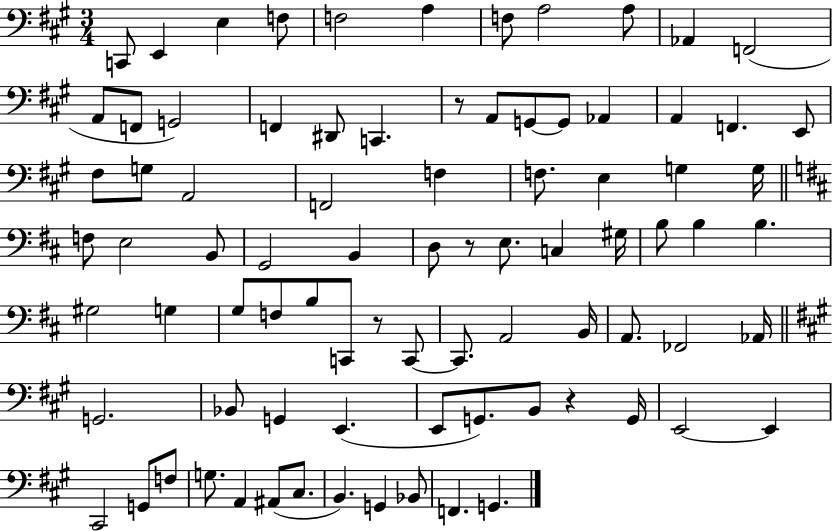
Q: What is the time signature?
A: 3/4